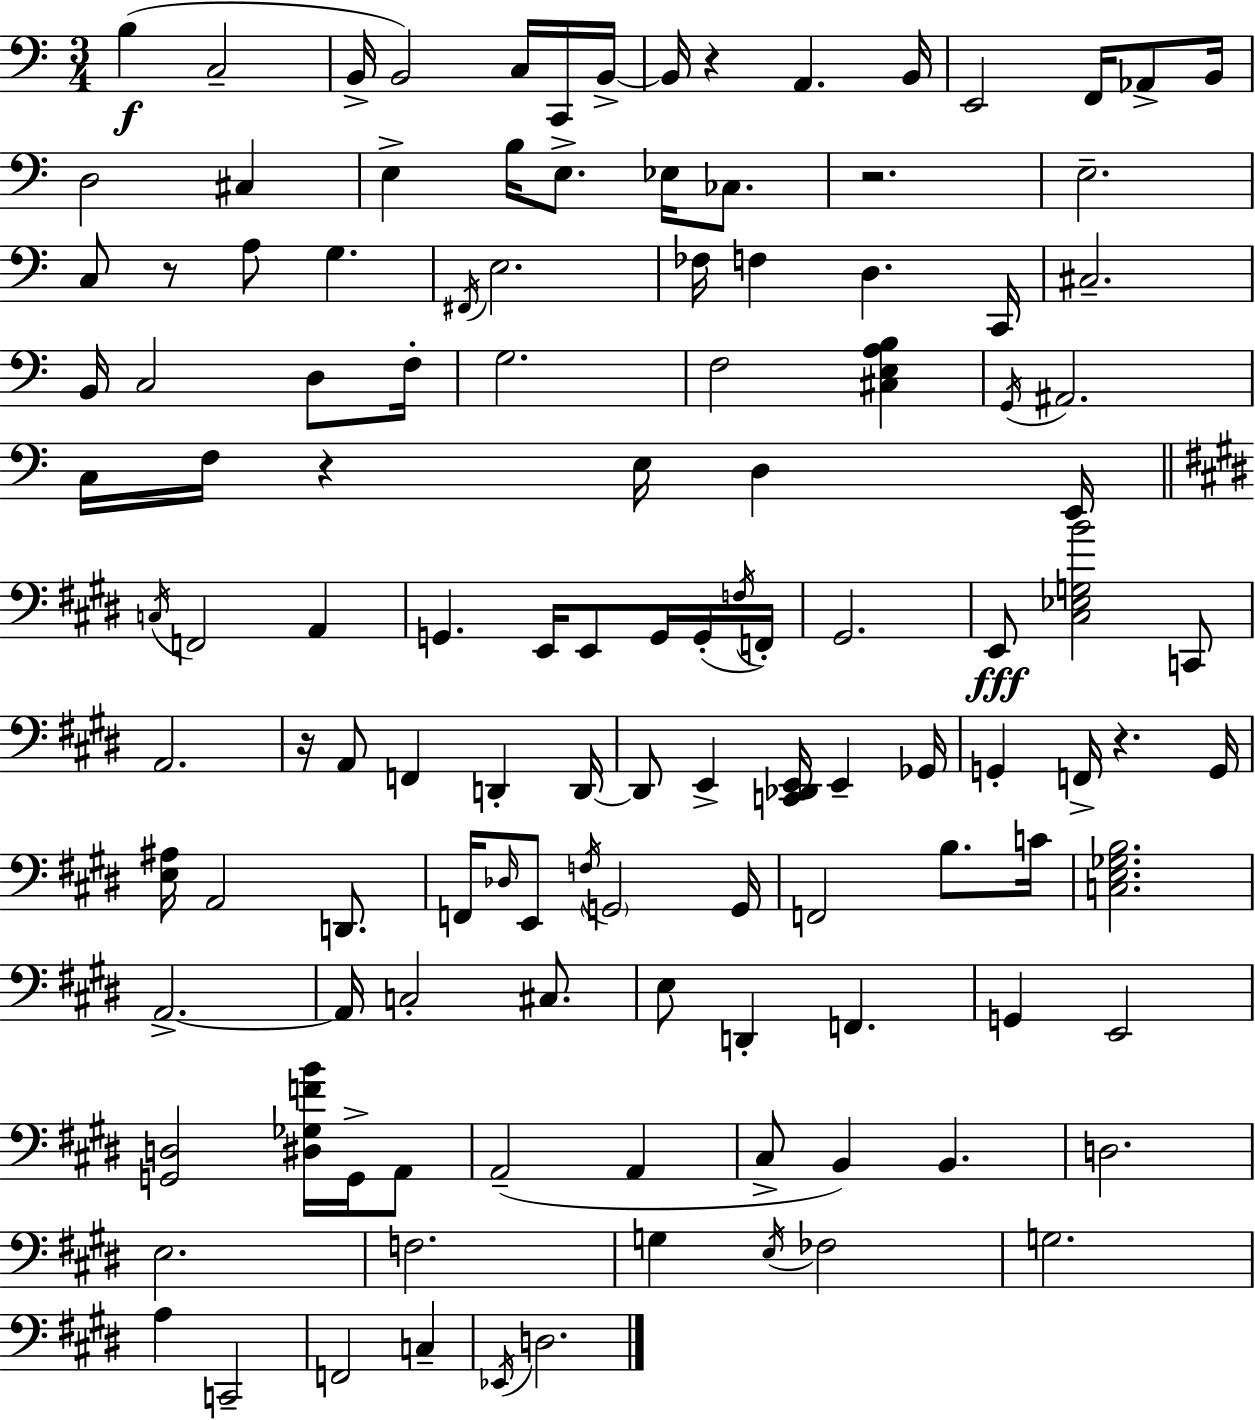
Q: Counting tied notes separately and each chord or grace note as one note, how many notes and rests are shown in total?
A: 123